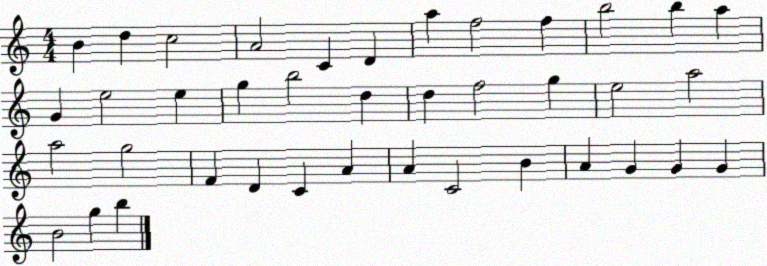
X:1
T:
M:4/4
L:1/8
K:C
B2 d2 c4 | A4 C2 D2 | a2 f4 f2 | b4 b2 a2 |
G2 e4 e2 | g2 b4 d2 | d2 f4 g2 | e4 a4 |
a4 g4 | F2 D2 C2 A2 | A2 C4 B2 | A2 G2 G2 G2 |
B4 g2 b2 |]